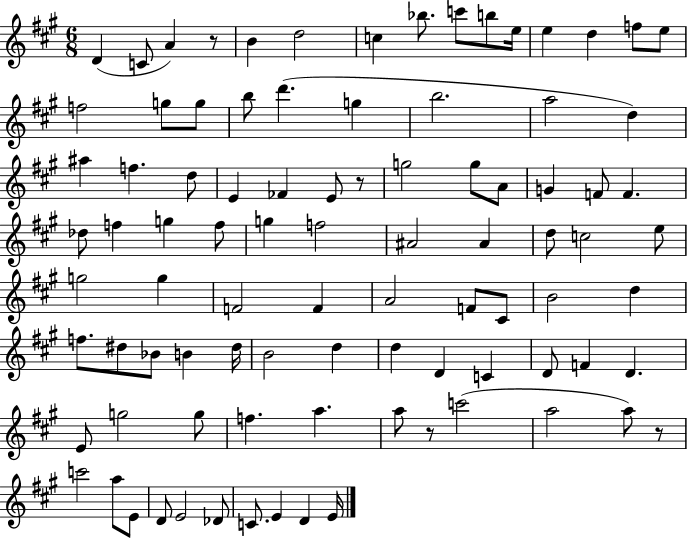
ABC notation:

X:1
T:
M:6/8
L:1/8
K:A
(D2 =C A2) z | B2 d4 | =c2 _b3/2 =c' =b e/2 | e2 d2 =f e |
=f4 =g =g | b (d'3 =g2 | b6 | a4 d2) |
^a2 =f3 d | E2 _F2 E z | =g4 =g A | =G2 =F =F3 |
_d =f2 =g2 =f | =g2 =f4 | ^A4 ^A2 | d =c4 e |
=g4 =g2 | =F4 =F2 | A4 =F C | B4 d2 |
=f3/2 ^d _B =B2 ^d/2 | B4 d2 | d2 D2 =C2 | D =F2 D3 |
E =g4 =g | =f3 a3 | a z (=c'4 | a4 a) z |
=c'4 a E | D E4 _D | =C3/2 E2 D2 E/2 |]